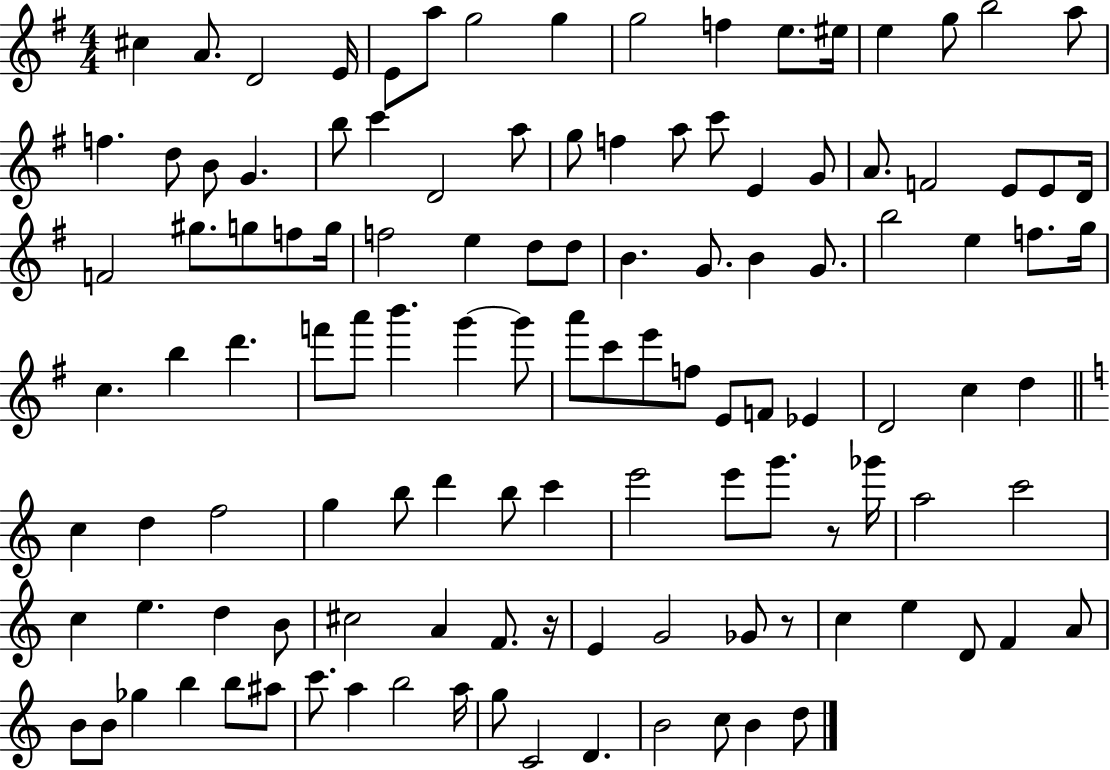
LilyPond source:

{
  \clef treble
  \numericTimeSignature
  \time 4/4
  \key g \major
  cis''4 a'8. d'2 e'16 | e'8 a''8 g''2 g''4 | g''2 f''4 e''8. eis''16 | e''4 g''8 b''2 a''8 | \break f''4. d''8 b'8 g'4. | b''8 c'''4 d'2 a''8 | g''8 f''4 a''8 c'''8 e'4 g'8 | a'8. f'2 e'8 e'8 d'16 | \break f'2 gis''8. g''8 f''8 g''16 | f''2 e''4 d''8 d''8 | b'4. g'8. b'4 g'8. | b''2 e''4 f''8. g''16 | \break c''4. b''4 d'''4. | f'''8 a'''8 b'''4. g'''4~ g'''8 | a'''8 c'''8 e'''8 f''8 e'8 f'8 ees'4 | d'2 c''4 d''4 | \break \bar "||" \break \key c \major c''4 d''4 f''2 | g''4 b''8 d'''4 b''8 c'''4 | e'''2 e'''8 g'''8. r8 ges'''16 | a''2 c'''2 | \break c''4 e''4. d''4 b'8 | cis''2 a'4 f'8. r16 | e'4 g'2 ges'8 r8 | c''4 e''4 d'8 f'4 a'8 | \break b'8 b'8 ges''4 b''4 b''8 ais''8 | c'''8. a''4 b''2 a''16 | g''8 c'2 d'4. | b'2 c''8 b'4 d''8 | \break \bar "|."
}